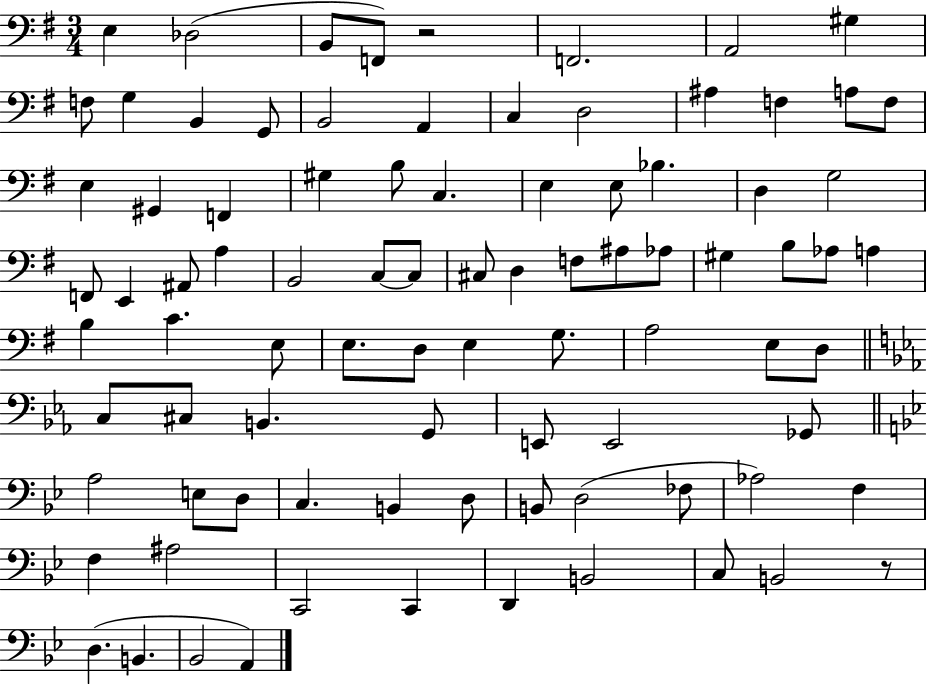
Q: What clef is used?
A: bass